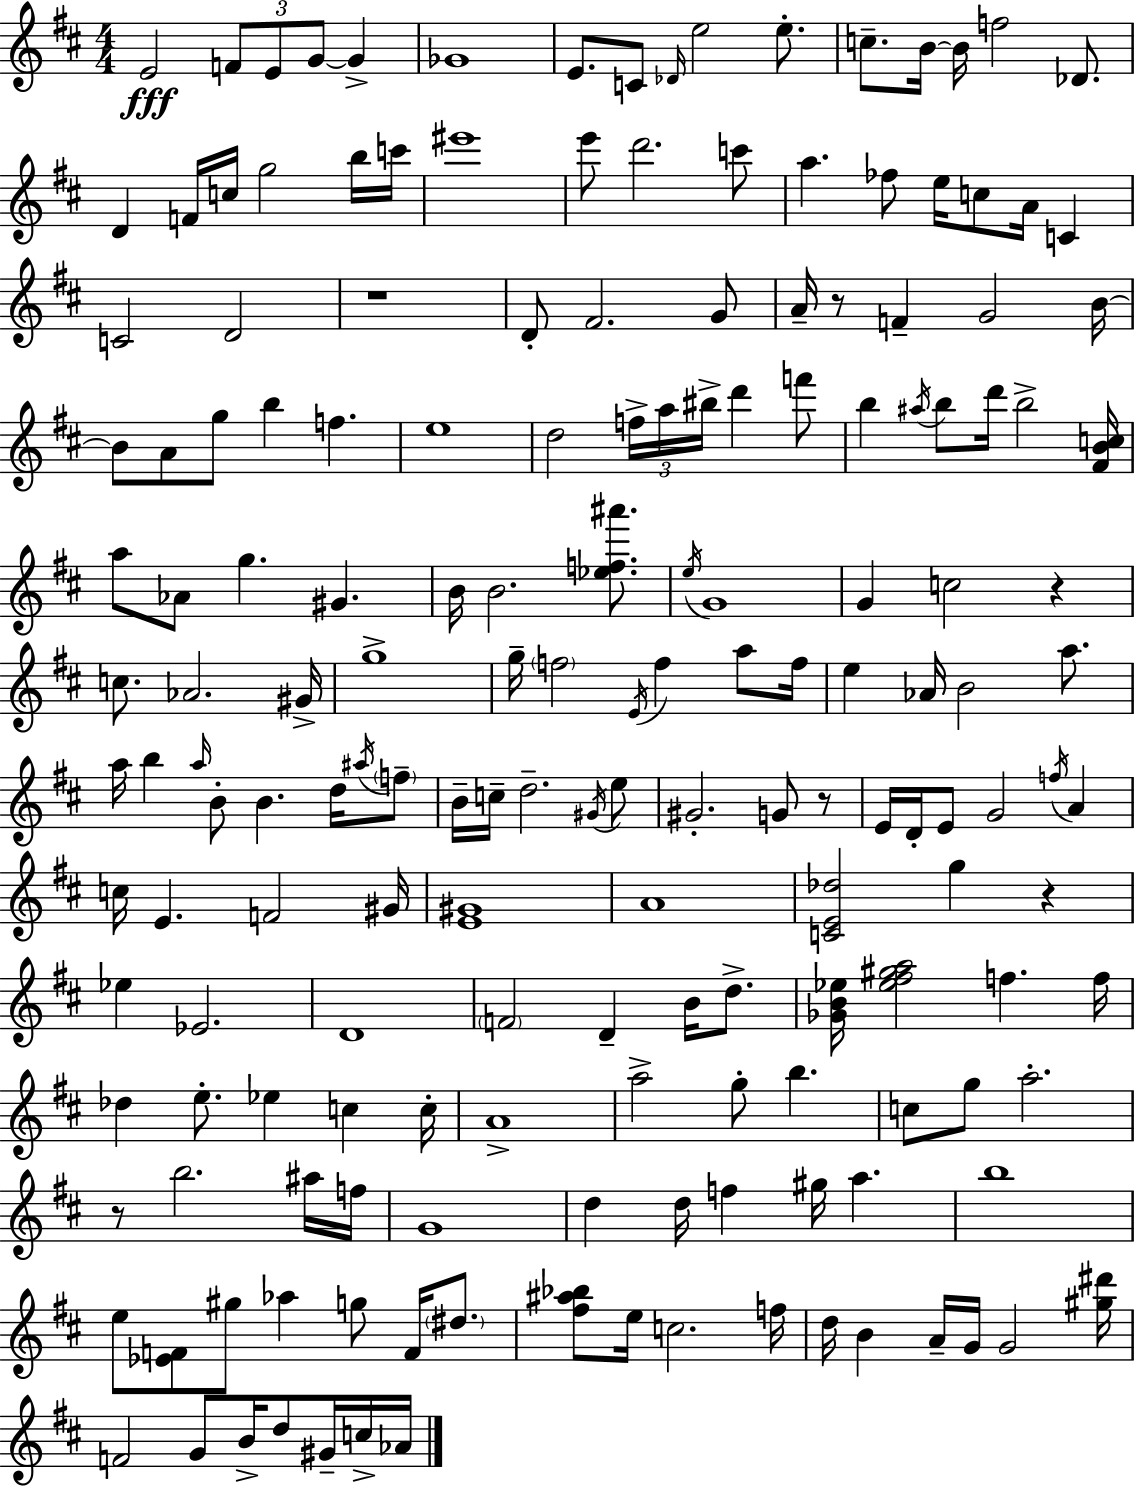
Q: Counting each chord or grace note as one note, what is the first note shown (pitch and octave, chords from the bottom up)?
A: E4